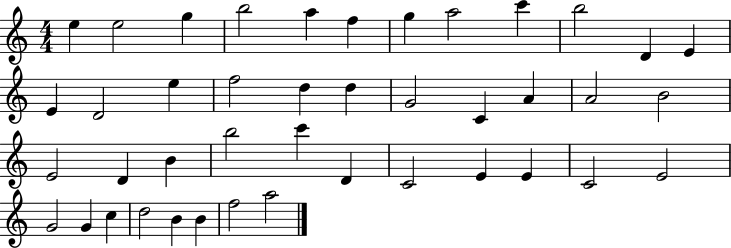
{
  \clef treble
  \numericTimeSignature
  \time 4/4
  \key c \major
  e''4 e''2 g''4 | b''2 a''4 f''4 | g''4 a''2 c'''4 | b''2 d'4 e'4 | \break e'4 d'2 e''4 | f''2 d''4 d''4 | g'2 c'4 a'4 | a'2 b'2 | \break e'2 d'4 b'4 | b''2 c'''4 d'4 | c'2 e'4 e'4 | c'2 e'2 | \break g'2 g'4 c''4 | d''2 b'4 b'4 | f''2 a''2 | \bar "|."
}